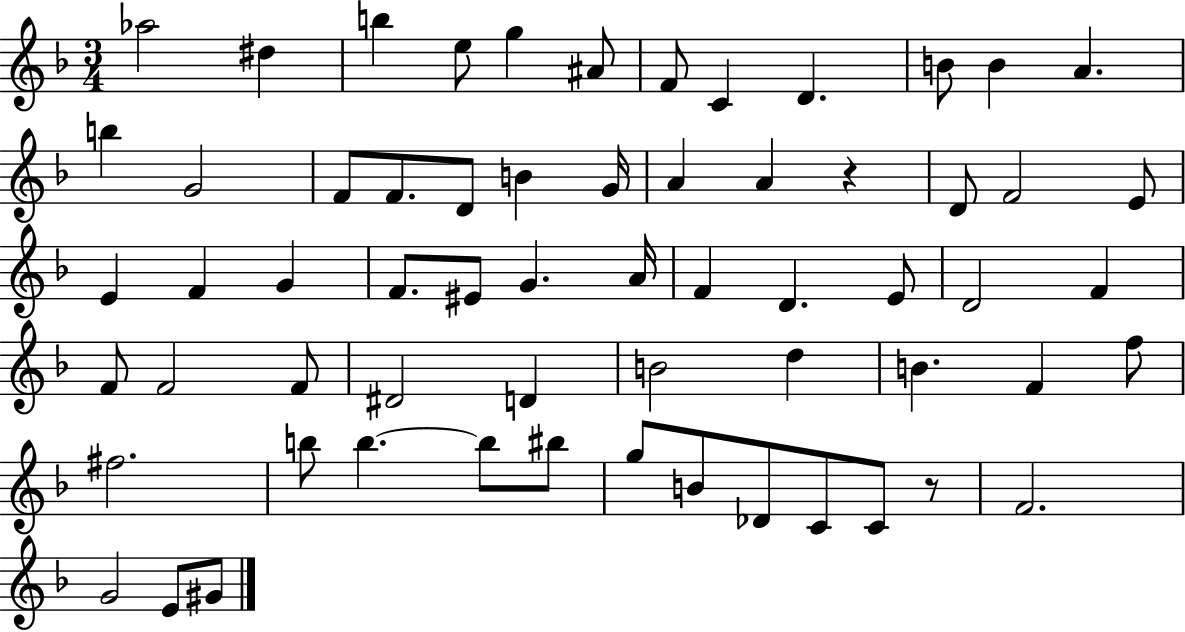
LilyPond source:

{
  \clef treble
  \numericTimeSignature
  \time 3/4
  \key f \major
  aes''2 dis''4 | b''4 e''8 g''4 ais'8 | f'8 c'4 d'4. | b'8 b'4 a'4. | \break b''4 g'2 | f'8 f'8. d'8 b'4 g'16 | a'4 a'4 r4 | d'8 f'2 e'8 | \break e'4 f'4 g'4 | f'8. eis'8 g'4. a'16 | f'4 d'4. e'8 | d'2 f'4 | \break f'8 f'2 f'8 | dis'2 d'4 | b'2 d''4 | b'4. f'4 f''8 | \break fis''2. | b''8 b''4.~ b''8 bis''8 | g''8 b'8 des'8 c'8 c'8 r8 | f'2. | \break g'2 e'8 gis'8 | \bar "|."
}